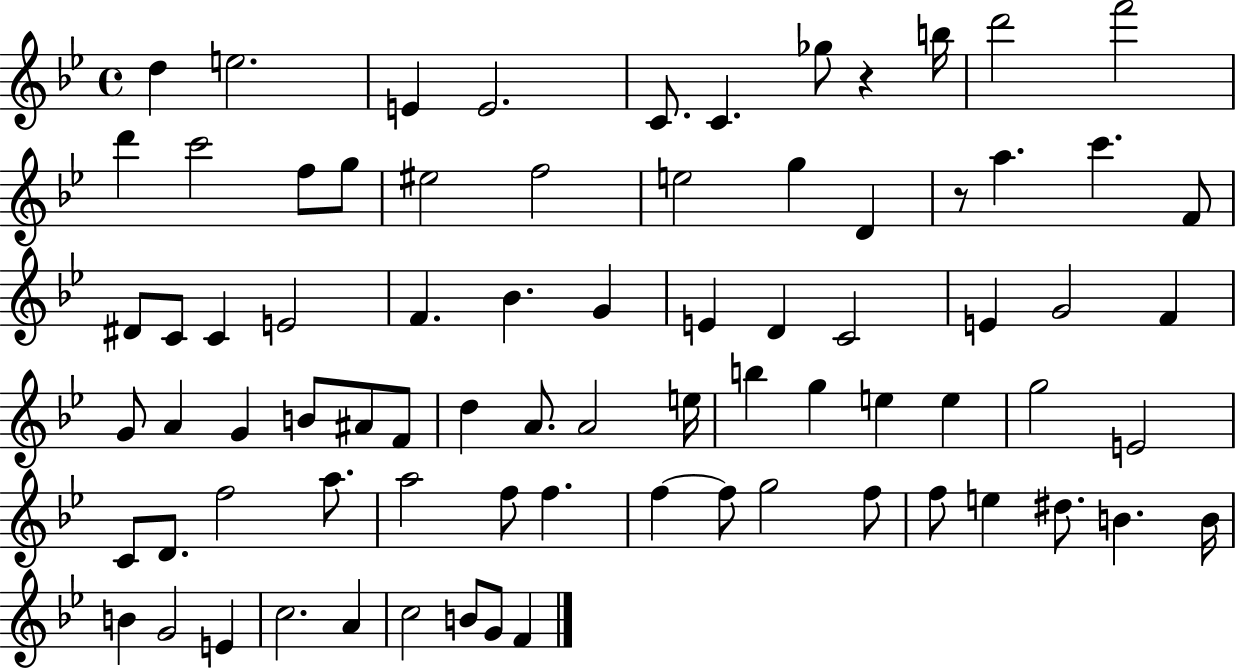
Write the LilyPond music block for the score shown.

{
  \clef treble
  \time 4/4
  \defaultTimeSignature
  \key bes \major
  d''4 e''2. | e'4 e'2. | c'8. c'4. ges''8 r4 b''16 | d'''2 f'''2 | \break d'''4 c'''2 f''8 g''8 | eis''2 f''2 | e''2 g''4 d'4 | r8 a''4. c'''4. f'8 | \break dis'8 c'8 c'4 e'2 | f'4. bes'4. g'4 | e'4 d'4 c'2 | e'4 g'2 f'4 | \break g'8 a'4 g'4 b'8 ais'8 f'8 | d''4 a'8. a'2 e''16 | b''4 g''4 e''4 e''4 | g''2 e'2 | \break c'8 d'8. f''2 a''8. | a''2 f''8 f''4. | f''4~ f''8 g''2 f''8 | f''8 e''4 dis''8. b'4. b'16 | \break b'4 g'2 e'4 | c''2. a'4 | c''2 b'8 g'8 f'4 | \bar "|."
}